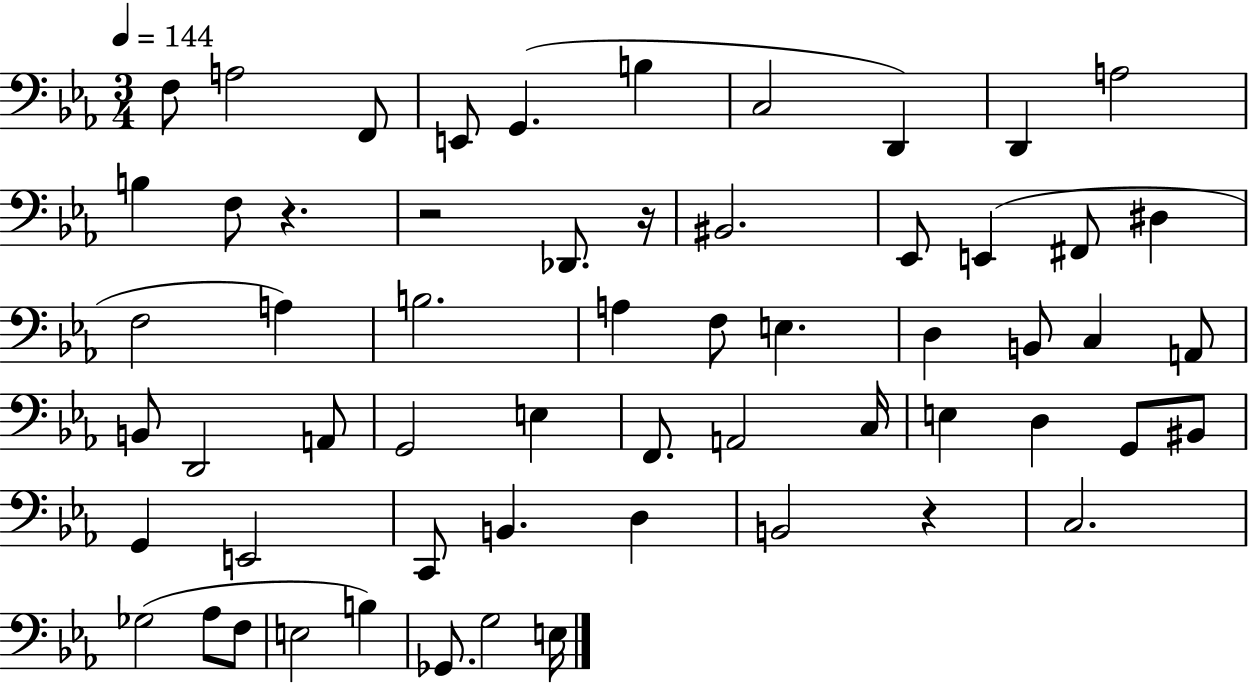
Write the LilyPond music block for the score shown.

{
  \clef bass
  \numericTimeSignature
  \time 3/4
  \key ees \major
  \tempo 4 = 144
  f8 a2 f,8 | e,8 g,4.( b4 | c2 d,4) | d,4 a2 | \break b4 f8 r4. | r2 des,8. r16 | bis,2. | ees,8 e,4( fis,8 dis4 | \break f2 a4) | b2. | a4 f8 e4. | d4 b,8 c4 a,8 | \break b,8 d,2 a,8 | g,2 e4 | f,8. a,2 c16 | e4 d4 g,8 bis,8 | \break g,4 e,2 | c,8 b,4. d4 | b,2 r4 | c2. | \break ges2( aes8 f8 | e2 b4) | ges,8. g2 e16 | \bar "|."
}